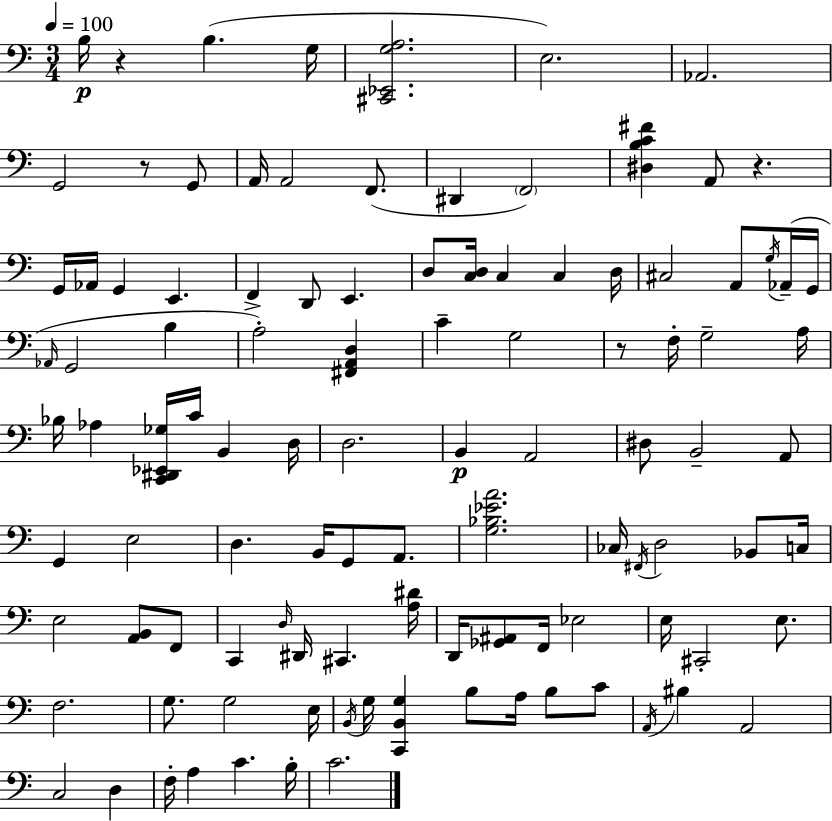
{
  \clef bass
  \numericTimeSignature
  \time 3/4
  \key a \minor
  \tempo 4 = 100
  b16\p r4 b4.( g16 | <cis, ees, g a>2. | e2.) | aes,2. | \break g,2 r8 g,8 | a,16 a,2 f,8.( | dis,4 \parenthesize f,2) | <dis b c' fis'>4 a,8 r4. | \break g,16 aes,16 g,4 e,4. | f,4-> d,8 e,4. | d8 <c d>16 c4 c4 d16 | cis2 a,8 \acciaccatura { g16 } aes,16--( g,16 | \break \grace { aes,16 } g,2 b4 | a2-.) <fis, a, d>4 | c'4-- g2 | r8 f16-. g2-- a16 | \break bes16 aes4 <c, dis, ees, ges>16 c'16 b,4 d16 | d2. | b,4\p a,2 | dis8 b,2-- a,8 | \break g,4 e2 | d4. b,16 g,8 a,8. | <g bes ees' a'>2. | ces16 \acciaccatura { fis,16 } d2 bes,8 c16 | \break e2 <a, b,>8 f,8 | c,4 \grace { d16 } dis,16 cis,4. <a dis'>16 | d,16 <ges, ais,>8 f,16 ees2 | e16 cis,2-. e8. | \break f2. | g8. g2 e16 | \acciaccatura { b,16 } g16 <c, b, g>4 b8 a16 b8 c'8 | \acciaccatura { a,16 } bis4 a,2 | \break c2 d4 | f16-. a4 c'4. b16-. | c'2. | \bar "|."
}